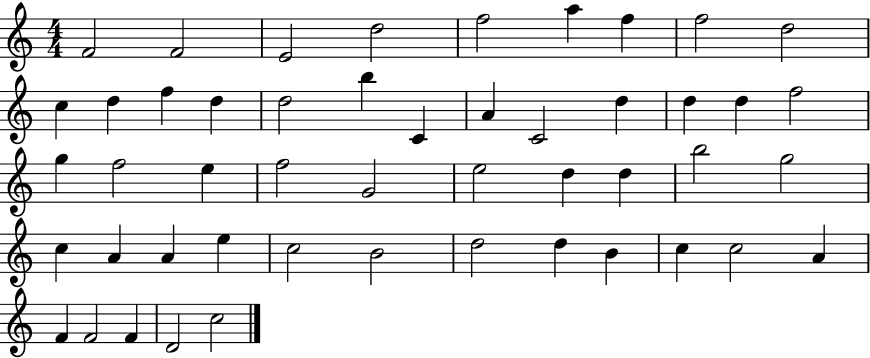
{
  \clef treble
  \numericTimeSignature
  \time 4/4
  \key c \major
  f'2 f'2 | e'2 d''2 | f''2 a''4 f''4 | f''2 d''2 | \break c''4 d''4 f''4 d''4 | d''2 b''4 c'4 | a'4 c'2 d''4 | d''4 d''4 f''2 | \break g''4 f''2 e''4 | f''2 g'2 | e''2 d''4 d''4 | b''2 g''2 | \break c''4 a'4 a'4 e''4 | c''2 b'2 | d''2 d''4 b'4 | c''4 c''2 a'4 | \break f'4 f'2 f'4 | d'2 c''2 | \bar "|."
}